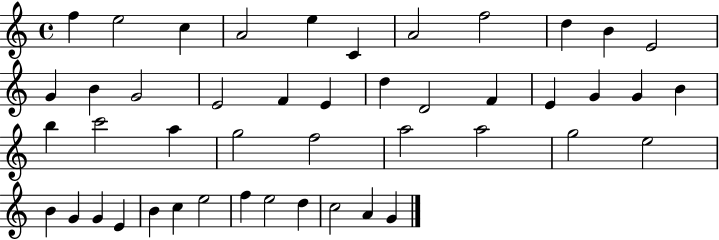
F5/q E5/h C5/q A4/h E5/q C4/q A4/h F5/h D5/q B4/q E4/h G4/q B4/q G4/h E4/h F4/q E4/q D5/q D4/h F4/q E4/q G4/q G4/q B4/q B5/q C6/h A5/q G5/h F5/h A5/h A5/h G5/h E5/h B4/q G4/q G4/q E4/q B4/q C5/q E5/h F5/q E5/h D5/q C5/h A4/q G4/q